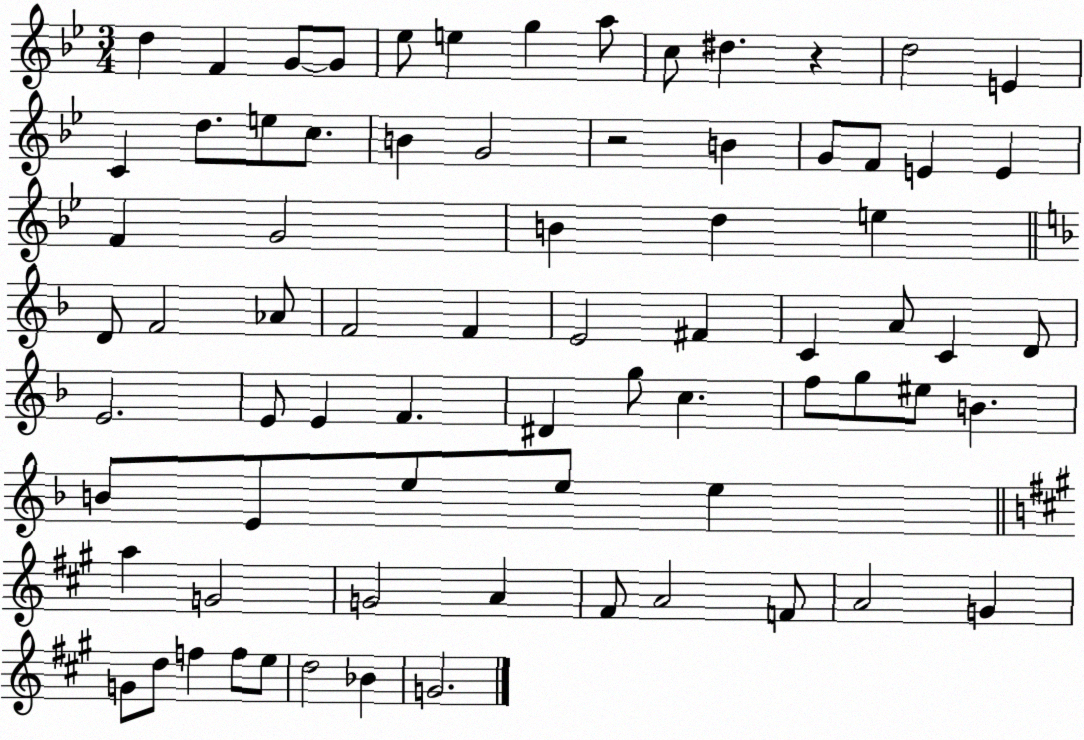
X:1
T:
M:3/4
L:1/8
K:Bb
d2 F2 G- G | e =e2 g2 a | c ^d3 z2 | d4 =E2 |
C2 d3/2 =e c3/2 | =B2 G4 | z4 =B2 | G F =E2 =E2 |
F2 G4 | =B2 d2 =e2 ||
K:F
D F4 _A | F4 F2 | E4 ^F2 | C2 A C2 D |
E6 | E E2 F3 | ^D2 g c3 | f g ^e =B3 |
=B E e e e2 ||
K:A
a2 =G4 | =G4 A2 | F A4 =F | A4 =G2 |
=G d =f2 =f e | d4 _B2 | =G6 |]